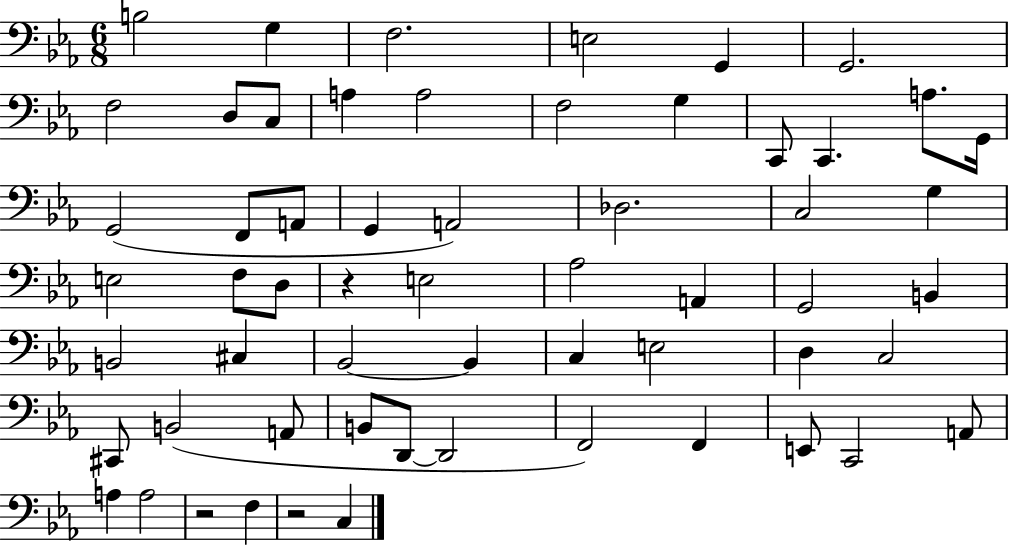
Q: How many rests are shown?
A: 3